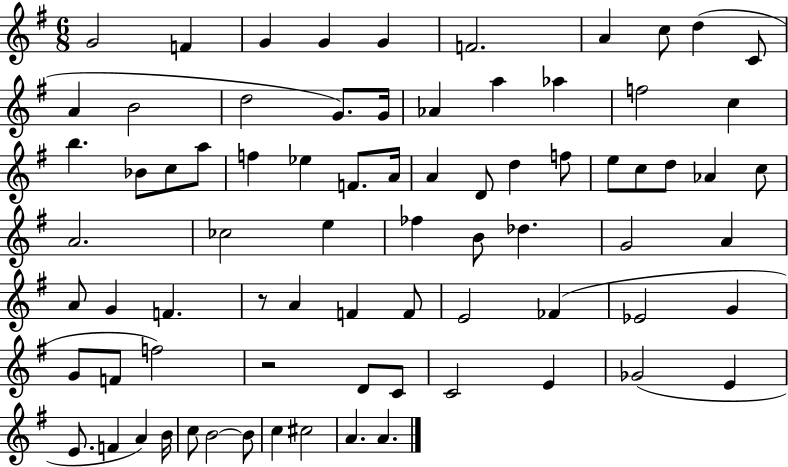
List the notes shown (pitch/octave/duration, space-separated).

G4/h F4/q G4/q G4/q G4/q F4/h. A4/q C5/e D5/q C4/e A4/q B4/h D5/h G4/e. G4/s Ab4/q A5/q Ab5/q F5/h C5/q B5/q. Bb4/e C5/e A5/e F5/q Eb5/q F4/e. A4/s A4/q D4/e D5/q F5/e E5/e C5/e D5/e Ab4/q C5/e A4/h. Cb5/h E5/q Fb5/q B4/e Db5/q. G4/h A4/q A4/e G4/q F4/q. R/e A4/q F4/q F4/e E4/h Fb4/q Eb4/h G4/q G4/e F4/e F5/h R/h D4/e C4/e C4/h E4/q Gb4/h E4/q E4/e. F4/q A4/q B4/s C5/e B4/h B4/e C5/q C#5/h A4/q. A4/q.